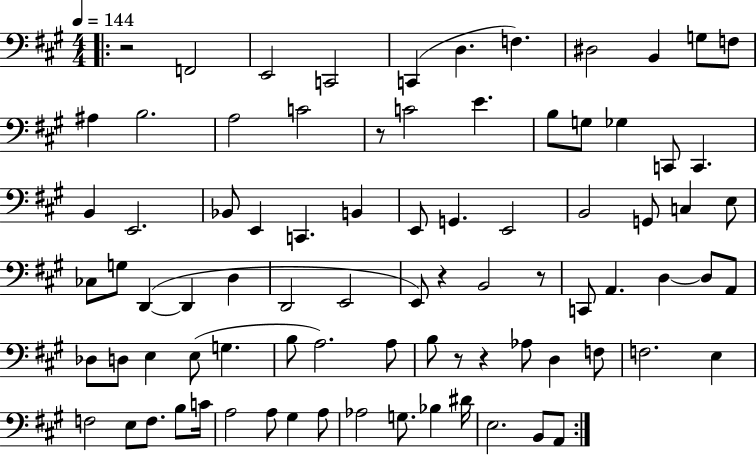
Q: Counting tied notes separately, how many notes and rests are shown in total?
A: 84